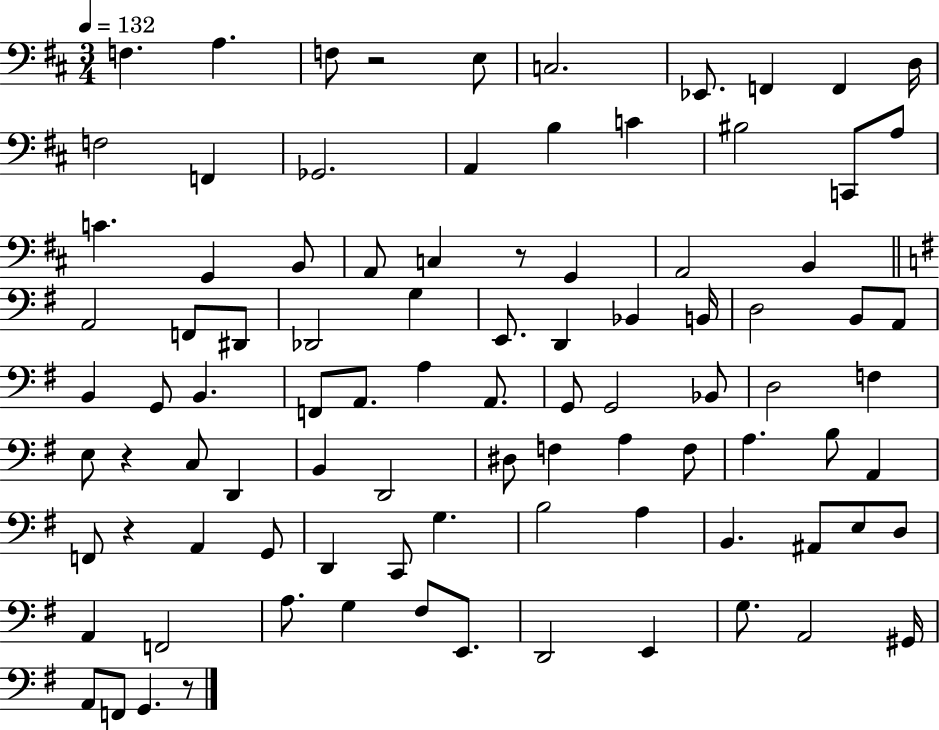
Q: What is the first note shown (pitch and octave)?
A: F3